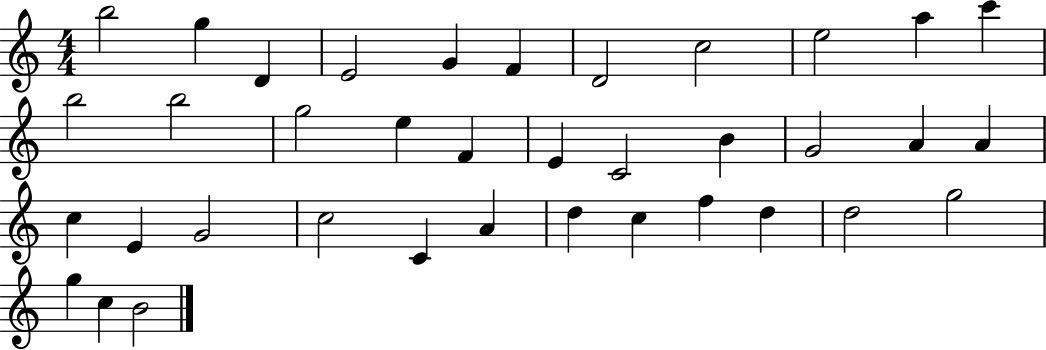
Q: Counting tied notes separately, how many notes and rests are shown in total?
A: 37